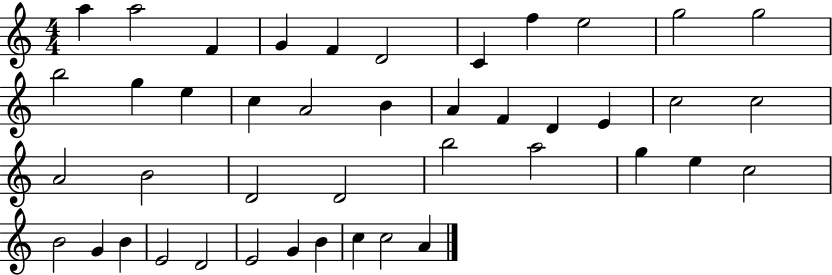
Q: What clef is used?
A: treble